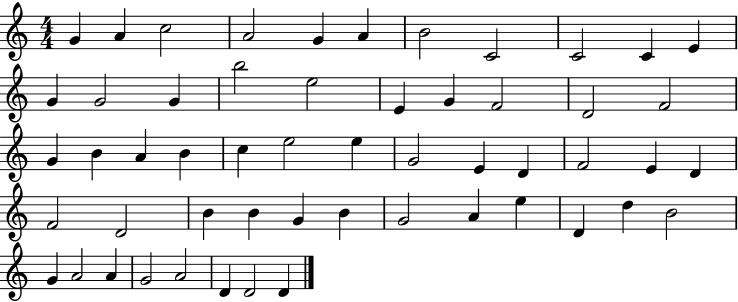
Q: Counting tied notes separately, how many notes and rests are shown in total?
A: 54